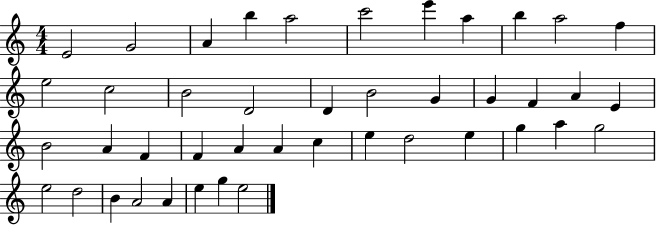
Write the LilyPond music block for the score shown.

{
  \clef treble
  \numericTimeSignature
  \time 4/4
  \key c \major
  e'2 g'2 | a'4 b''4 a''2 | c'''2 e'''4 a''4 | b''4 a''2 f''4 | \break e''2 c''2 | b'2 d'2 | d'4 b'2 g'4 | g'4 f'4 a'4 e'4 | \break b'2 a'4 f'4 | f'4 a'4 a'4 c''4 | e''4 d''2 e''4 | g''4 a''4 g''2 | \break e''2 d''2 | b'4 a'2 a'4 | e''4 g''4 e''2 | \bar "|."
}